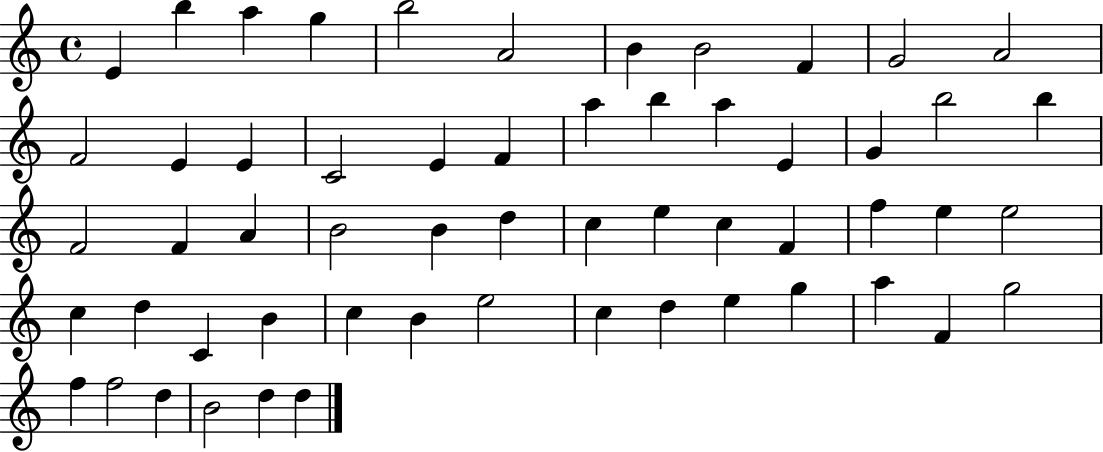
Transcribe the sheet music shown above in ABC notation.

X:1
T:
M:C
L:1/8
K:C
E2 b2 a2 g2 | b4 A4 | B2 B4 F2 | G4 A4 |
F4 E2 E2 | C4 E2 F2 | a2 b2 a2 E2 | G2 b4 b2 |
F4 F2 A2 | B4 B2 d2 | c2 e2 c2 F2 | f2 e2 e4 |
c2 d2 C2 B2 | c2 B2 e4 | c2 d2 e2 g2 | a2 F2 g4 |
f2 f4 d2 | B4 d2 d2 |]